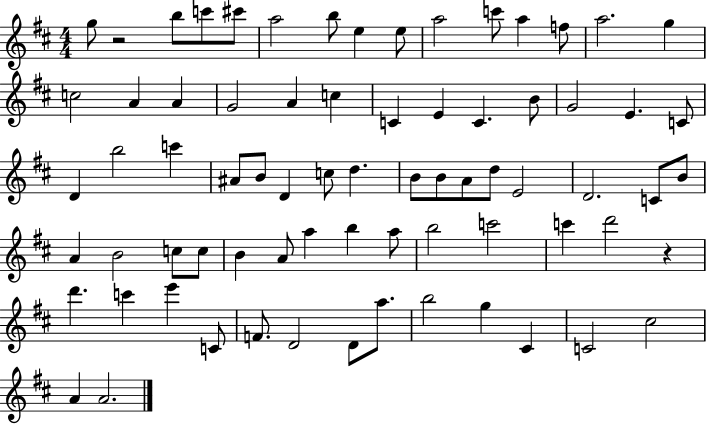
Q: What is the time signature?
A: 4/4